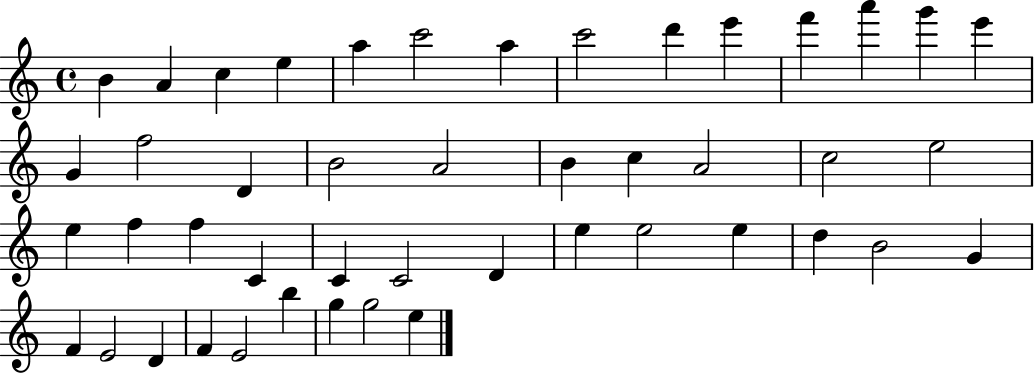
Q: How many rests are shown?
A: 0